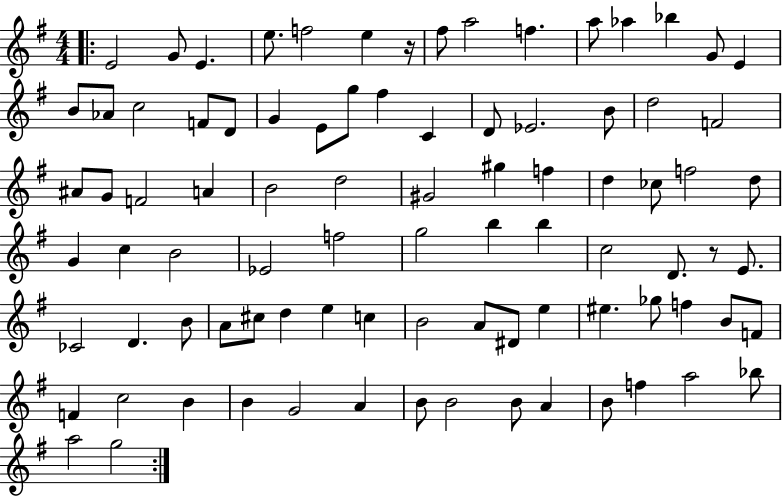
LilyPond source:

{
  \clef treble
  \numericTimeSignature
  \time 4/4
  \key g \major
  \repeat volta 2 { \bar ".|:" e'2 g'8 e'4. | e''8. f''2 e''4 r16 | fis''8 a''2 f''4. | a''8 aes''4 bes''4 g'8 e'4 | \break b'8 aes'8 c''2 f'8 d'8 | g'4 e'8 g''8 fis''4 c'4 | d'8 ees'2. b'8 | d''2 f'2 | \break ais'8 g'8 f'2 a'4 | b'2 d''2 | gis'2 gis''4 f''4 | d''4 ces''8 f''2 d''8 | \break g'4 c''4 b'2 | ees'2 f''2 | g''2 b''4 b''4 | c''2 d'8. r8 e'8. | \break ces'2 d'4. b'8 | a'8 cis''8 d''4 e''4 c''4 | b'2 a'8 dis'8 e''4 | eis''4. ges''8 f''4 b'8 f'8 | \break f'4 c''2 b'4 | b'4 g'2 a'4 | b'8 b'2 b'8 a'4 | b'8 f''4 a''2 bes''8 | \break a''2 g''2 | }
}